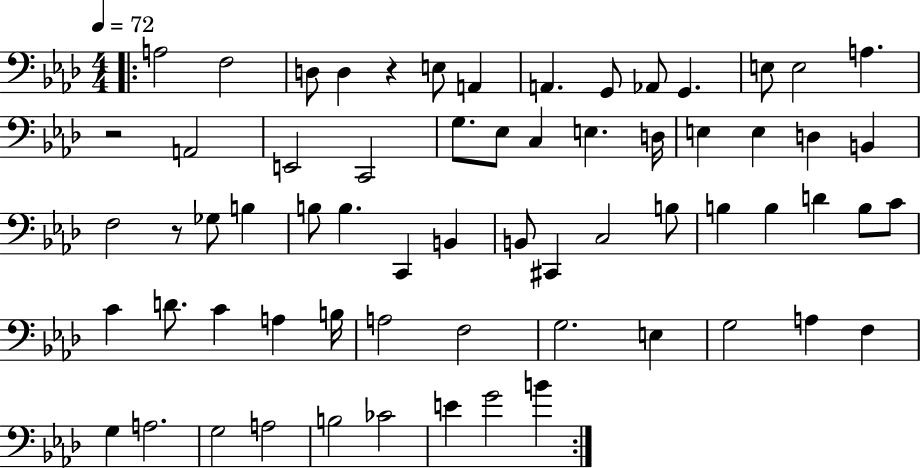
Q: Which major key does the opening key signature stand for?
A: Ab major